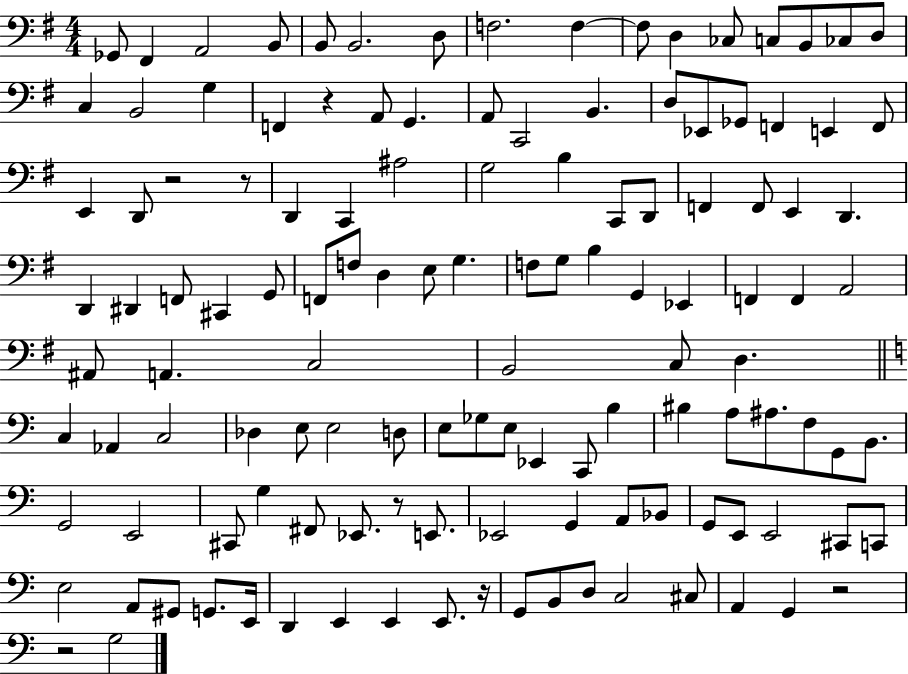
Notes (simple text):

Gb2/e F#2/q A2/h B2/e B2/e B2/h. D3/e F3/h. F3/q F3/e D3/q Cb3/e C3/e B2/e Cb3/e D3/e C3/q B2/h G3/q F2/q R/q A2/e G2/q. A2/e C2/h B2/q. D3/e Eb2/e Gb2/e F2/q E2/q F2/e E2/q D2/e R/h R/e D2/q C2/q A#3/h G3/h B3/q C2/e D2/e F2/q F2/e E2/q D2/q. D2/q D#2/q F2/e C#2/q G2/e F2/e F3/e D3/q E3/e G3/q. F3/e G3/e B3/q G2/q Eb2/q F2/q F2/q A2/h A#2/e A2/q. C3/h B2/h C3/e D3/q. C3/q Ab2/q C3/h Db3/q E3/e E3/h D3/e E3/e Gb3/e E3/e Eb2/q C2/e B3/q B#3/q A3/e A#3/e. F3/e G2/e B2/e. G2/h E2/h C#2/e G3/q F#2/e Eb2/e. R/e E2/e. Eb2/h G2/q A2/e Bb2/e G2/e E2/e E2/h C#2/e C2/e E3/h A2/e G#2/e G2/e. E2/s D2/q E2/q E2/q E2/e. R/s G2/e B2/e D3/e C3/h C#3/e A2/q G2/q R/h R/h G3/h